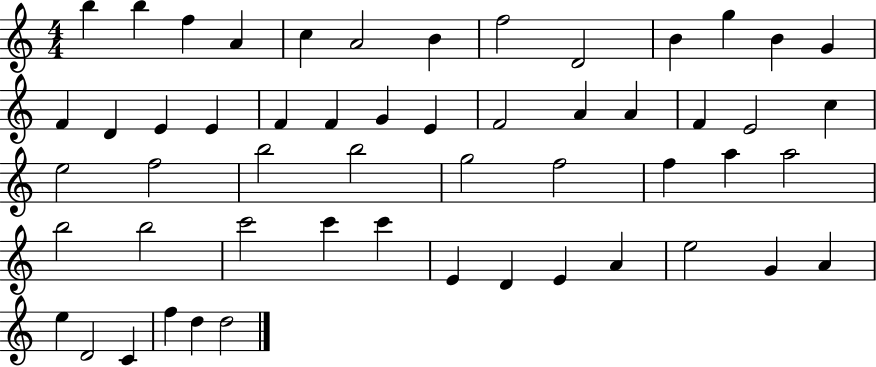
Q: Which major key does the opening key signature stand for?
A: C major